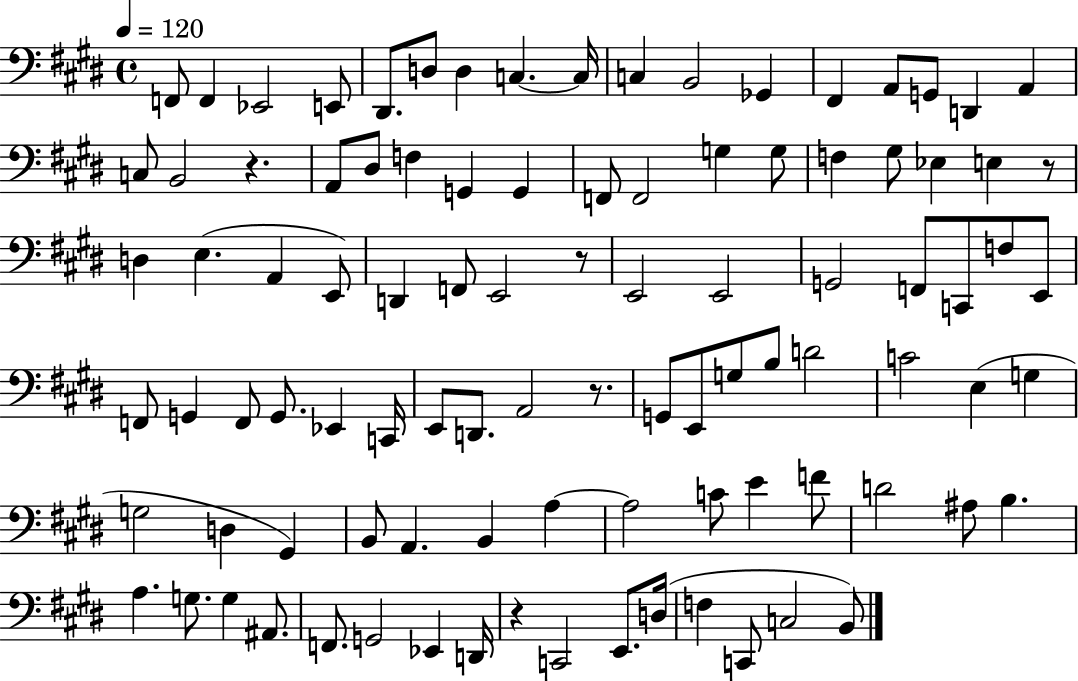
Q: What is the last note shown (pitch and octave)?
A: B2